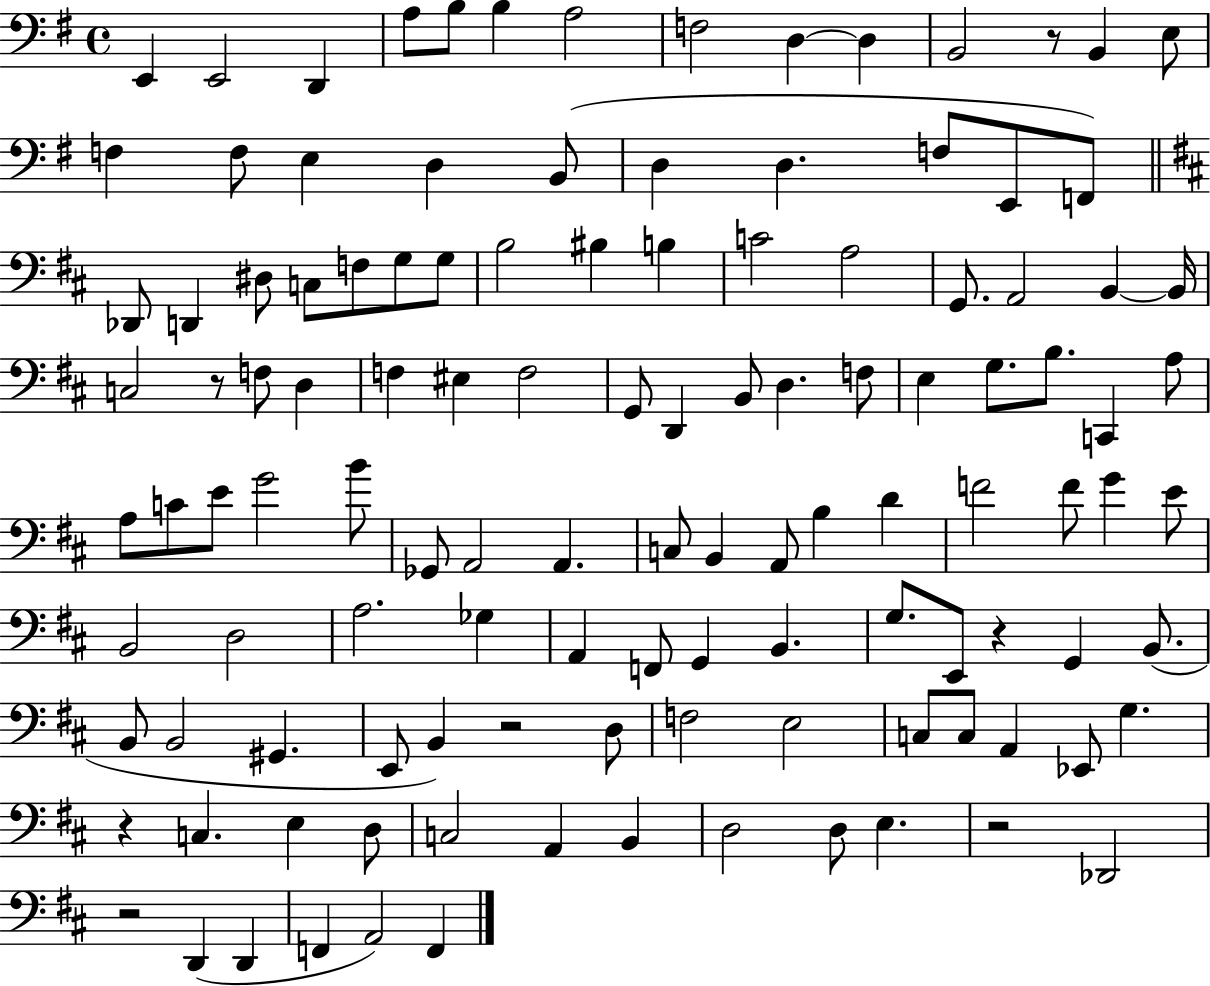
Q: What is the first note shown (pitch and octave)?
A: E2